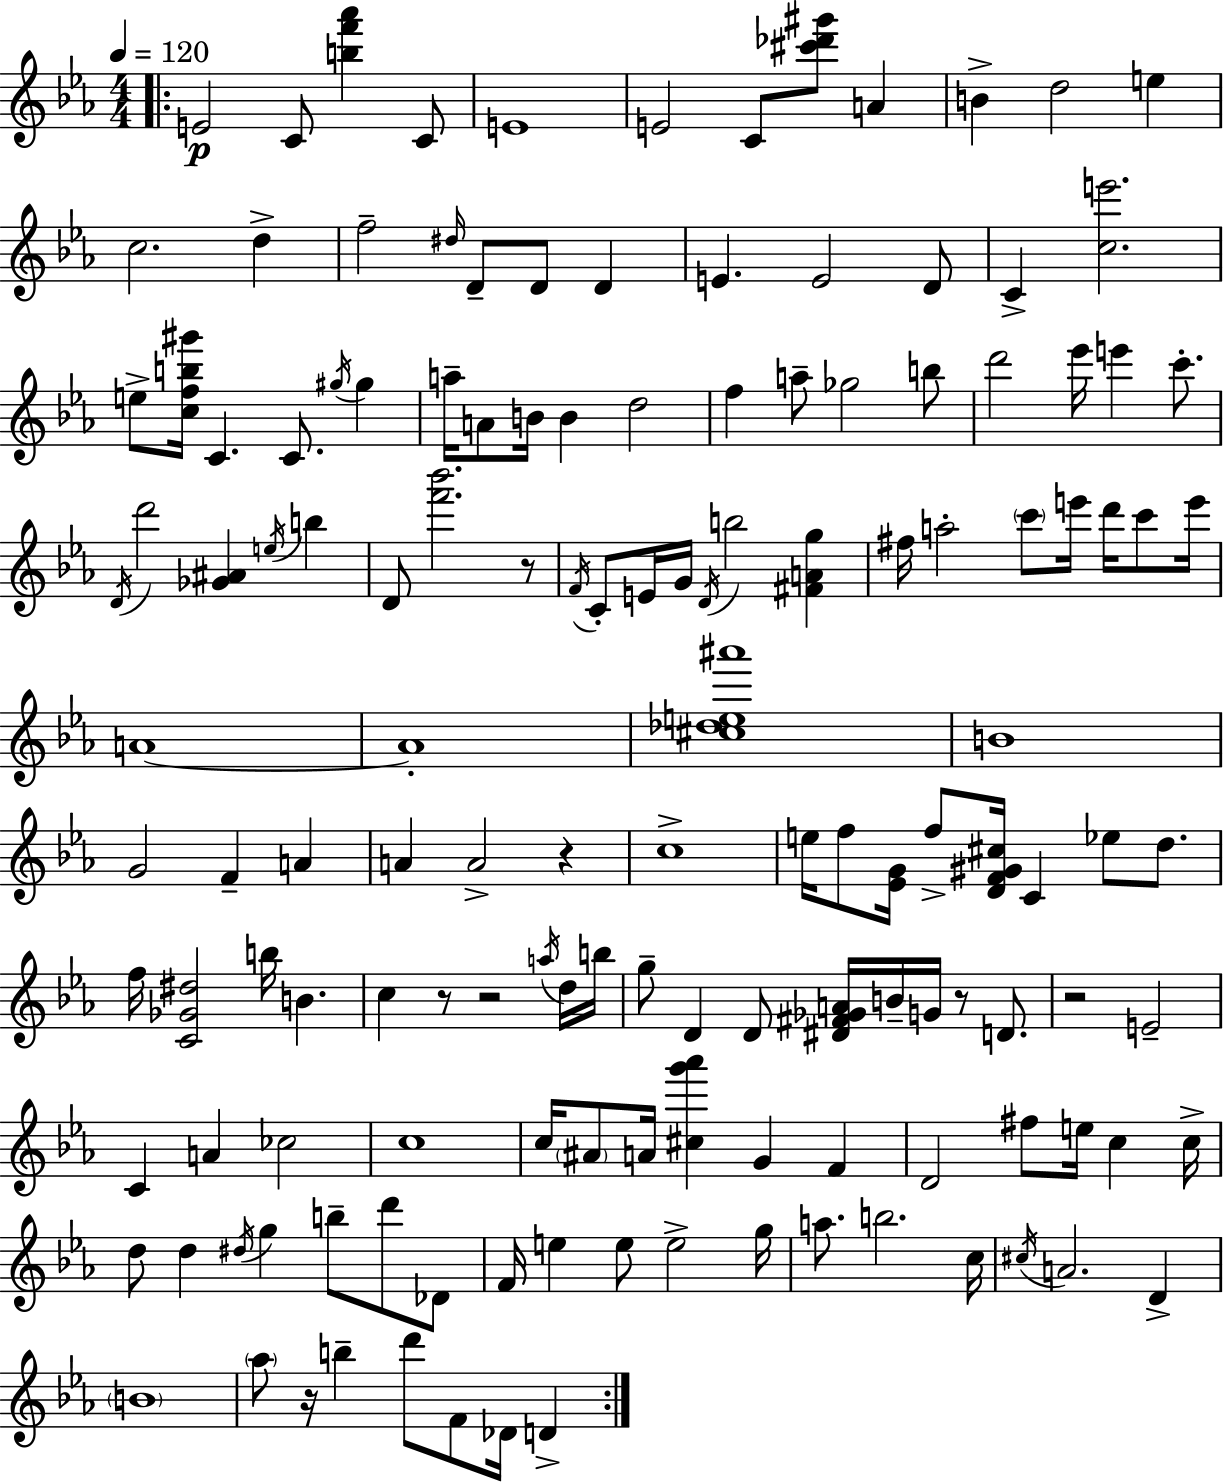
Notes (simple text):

E4/h C4/e [B5,F6,Ab6]/q C4/e E4/w E4/h C4/e [C#6,Db6,G#6]/e A4/q B4/q D5/h E5/q C5/h. D5/q F5/h {D#5/s} D4/e D4/e D4/q E4/q. E4/h D4/e C4/q [C5,E6]/h. E5/e [C5,F5,B5,G#6]/s C4/q. C4/e. {G#5/s} G#5/q A5/s A4/e B4/s B4/q D5/h F5/q A5/e Gb5/h B5/e D6/h Eb6/s E6/q C6/e. {D4/s} D6/h [Gb4,A#4]/q {E5/s} B5/q D4/e [F6,Bb6]/h. R/e {F4/s} C4/e E4/s G4/s {D4/s} B5/h [F#4,A4,G5]/q F#5/s A5/h C6/e E6/s D6/s C6/e E6/s A4/w A4/w [C#5,Db5,E5,A#6]/w B4/w G4/h F4/q A4/q A4/q A4/h R/q C5/w E5/s F5/e [Eb4,G4]/s F5/e [D4,F4,G#4,C#5]/s C4/q Eb5/e D5/e. F5/s [C4,Gb4,D#5]/h B5/s B4/q. C5/q R/e R/h {A5/s} D5/s B5/s G5/e D4/q D4/e [D#4,F#4,Gb4,A4]/s B4/s G4/s R/e D4/e. R/h E4/h C4/q A4/q Cb5/h C5/w C5/s A#4/e A4/s [C#5,G6,Ab6]/q G4/q F4/q D4/h F#5/e E5/s C5/q C5/s D5/e D5/q {D#5/s} G5/q B5/e D6/e Db4/e F4/s E5/q E5/e E5/h G5/s A5/e. B5/h. C5/s {C#5/s} A4/h. D4/q B4/w Ab5/e R/s B5/q D6/e F4/e Db4/s D4/q